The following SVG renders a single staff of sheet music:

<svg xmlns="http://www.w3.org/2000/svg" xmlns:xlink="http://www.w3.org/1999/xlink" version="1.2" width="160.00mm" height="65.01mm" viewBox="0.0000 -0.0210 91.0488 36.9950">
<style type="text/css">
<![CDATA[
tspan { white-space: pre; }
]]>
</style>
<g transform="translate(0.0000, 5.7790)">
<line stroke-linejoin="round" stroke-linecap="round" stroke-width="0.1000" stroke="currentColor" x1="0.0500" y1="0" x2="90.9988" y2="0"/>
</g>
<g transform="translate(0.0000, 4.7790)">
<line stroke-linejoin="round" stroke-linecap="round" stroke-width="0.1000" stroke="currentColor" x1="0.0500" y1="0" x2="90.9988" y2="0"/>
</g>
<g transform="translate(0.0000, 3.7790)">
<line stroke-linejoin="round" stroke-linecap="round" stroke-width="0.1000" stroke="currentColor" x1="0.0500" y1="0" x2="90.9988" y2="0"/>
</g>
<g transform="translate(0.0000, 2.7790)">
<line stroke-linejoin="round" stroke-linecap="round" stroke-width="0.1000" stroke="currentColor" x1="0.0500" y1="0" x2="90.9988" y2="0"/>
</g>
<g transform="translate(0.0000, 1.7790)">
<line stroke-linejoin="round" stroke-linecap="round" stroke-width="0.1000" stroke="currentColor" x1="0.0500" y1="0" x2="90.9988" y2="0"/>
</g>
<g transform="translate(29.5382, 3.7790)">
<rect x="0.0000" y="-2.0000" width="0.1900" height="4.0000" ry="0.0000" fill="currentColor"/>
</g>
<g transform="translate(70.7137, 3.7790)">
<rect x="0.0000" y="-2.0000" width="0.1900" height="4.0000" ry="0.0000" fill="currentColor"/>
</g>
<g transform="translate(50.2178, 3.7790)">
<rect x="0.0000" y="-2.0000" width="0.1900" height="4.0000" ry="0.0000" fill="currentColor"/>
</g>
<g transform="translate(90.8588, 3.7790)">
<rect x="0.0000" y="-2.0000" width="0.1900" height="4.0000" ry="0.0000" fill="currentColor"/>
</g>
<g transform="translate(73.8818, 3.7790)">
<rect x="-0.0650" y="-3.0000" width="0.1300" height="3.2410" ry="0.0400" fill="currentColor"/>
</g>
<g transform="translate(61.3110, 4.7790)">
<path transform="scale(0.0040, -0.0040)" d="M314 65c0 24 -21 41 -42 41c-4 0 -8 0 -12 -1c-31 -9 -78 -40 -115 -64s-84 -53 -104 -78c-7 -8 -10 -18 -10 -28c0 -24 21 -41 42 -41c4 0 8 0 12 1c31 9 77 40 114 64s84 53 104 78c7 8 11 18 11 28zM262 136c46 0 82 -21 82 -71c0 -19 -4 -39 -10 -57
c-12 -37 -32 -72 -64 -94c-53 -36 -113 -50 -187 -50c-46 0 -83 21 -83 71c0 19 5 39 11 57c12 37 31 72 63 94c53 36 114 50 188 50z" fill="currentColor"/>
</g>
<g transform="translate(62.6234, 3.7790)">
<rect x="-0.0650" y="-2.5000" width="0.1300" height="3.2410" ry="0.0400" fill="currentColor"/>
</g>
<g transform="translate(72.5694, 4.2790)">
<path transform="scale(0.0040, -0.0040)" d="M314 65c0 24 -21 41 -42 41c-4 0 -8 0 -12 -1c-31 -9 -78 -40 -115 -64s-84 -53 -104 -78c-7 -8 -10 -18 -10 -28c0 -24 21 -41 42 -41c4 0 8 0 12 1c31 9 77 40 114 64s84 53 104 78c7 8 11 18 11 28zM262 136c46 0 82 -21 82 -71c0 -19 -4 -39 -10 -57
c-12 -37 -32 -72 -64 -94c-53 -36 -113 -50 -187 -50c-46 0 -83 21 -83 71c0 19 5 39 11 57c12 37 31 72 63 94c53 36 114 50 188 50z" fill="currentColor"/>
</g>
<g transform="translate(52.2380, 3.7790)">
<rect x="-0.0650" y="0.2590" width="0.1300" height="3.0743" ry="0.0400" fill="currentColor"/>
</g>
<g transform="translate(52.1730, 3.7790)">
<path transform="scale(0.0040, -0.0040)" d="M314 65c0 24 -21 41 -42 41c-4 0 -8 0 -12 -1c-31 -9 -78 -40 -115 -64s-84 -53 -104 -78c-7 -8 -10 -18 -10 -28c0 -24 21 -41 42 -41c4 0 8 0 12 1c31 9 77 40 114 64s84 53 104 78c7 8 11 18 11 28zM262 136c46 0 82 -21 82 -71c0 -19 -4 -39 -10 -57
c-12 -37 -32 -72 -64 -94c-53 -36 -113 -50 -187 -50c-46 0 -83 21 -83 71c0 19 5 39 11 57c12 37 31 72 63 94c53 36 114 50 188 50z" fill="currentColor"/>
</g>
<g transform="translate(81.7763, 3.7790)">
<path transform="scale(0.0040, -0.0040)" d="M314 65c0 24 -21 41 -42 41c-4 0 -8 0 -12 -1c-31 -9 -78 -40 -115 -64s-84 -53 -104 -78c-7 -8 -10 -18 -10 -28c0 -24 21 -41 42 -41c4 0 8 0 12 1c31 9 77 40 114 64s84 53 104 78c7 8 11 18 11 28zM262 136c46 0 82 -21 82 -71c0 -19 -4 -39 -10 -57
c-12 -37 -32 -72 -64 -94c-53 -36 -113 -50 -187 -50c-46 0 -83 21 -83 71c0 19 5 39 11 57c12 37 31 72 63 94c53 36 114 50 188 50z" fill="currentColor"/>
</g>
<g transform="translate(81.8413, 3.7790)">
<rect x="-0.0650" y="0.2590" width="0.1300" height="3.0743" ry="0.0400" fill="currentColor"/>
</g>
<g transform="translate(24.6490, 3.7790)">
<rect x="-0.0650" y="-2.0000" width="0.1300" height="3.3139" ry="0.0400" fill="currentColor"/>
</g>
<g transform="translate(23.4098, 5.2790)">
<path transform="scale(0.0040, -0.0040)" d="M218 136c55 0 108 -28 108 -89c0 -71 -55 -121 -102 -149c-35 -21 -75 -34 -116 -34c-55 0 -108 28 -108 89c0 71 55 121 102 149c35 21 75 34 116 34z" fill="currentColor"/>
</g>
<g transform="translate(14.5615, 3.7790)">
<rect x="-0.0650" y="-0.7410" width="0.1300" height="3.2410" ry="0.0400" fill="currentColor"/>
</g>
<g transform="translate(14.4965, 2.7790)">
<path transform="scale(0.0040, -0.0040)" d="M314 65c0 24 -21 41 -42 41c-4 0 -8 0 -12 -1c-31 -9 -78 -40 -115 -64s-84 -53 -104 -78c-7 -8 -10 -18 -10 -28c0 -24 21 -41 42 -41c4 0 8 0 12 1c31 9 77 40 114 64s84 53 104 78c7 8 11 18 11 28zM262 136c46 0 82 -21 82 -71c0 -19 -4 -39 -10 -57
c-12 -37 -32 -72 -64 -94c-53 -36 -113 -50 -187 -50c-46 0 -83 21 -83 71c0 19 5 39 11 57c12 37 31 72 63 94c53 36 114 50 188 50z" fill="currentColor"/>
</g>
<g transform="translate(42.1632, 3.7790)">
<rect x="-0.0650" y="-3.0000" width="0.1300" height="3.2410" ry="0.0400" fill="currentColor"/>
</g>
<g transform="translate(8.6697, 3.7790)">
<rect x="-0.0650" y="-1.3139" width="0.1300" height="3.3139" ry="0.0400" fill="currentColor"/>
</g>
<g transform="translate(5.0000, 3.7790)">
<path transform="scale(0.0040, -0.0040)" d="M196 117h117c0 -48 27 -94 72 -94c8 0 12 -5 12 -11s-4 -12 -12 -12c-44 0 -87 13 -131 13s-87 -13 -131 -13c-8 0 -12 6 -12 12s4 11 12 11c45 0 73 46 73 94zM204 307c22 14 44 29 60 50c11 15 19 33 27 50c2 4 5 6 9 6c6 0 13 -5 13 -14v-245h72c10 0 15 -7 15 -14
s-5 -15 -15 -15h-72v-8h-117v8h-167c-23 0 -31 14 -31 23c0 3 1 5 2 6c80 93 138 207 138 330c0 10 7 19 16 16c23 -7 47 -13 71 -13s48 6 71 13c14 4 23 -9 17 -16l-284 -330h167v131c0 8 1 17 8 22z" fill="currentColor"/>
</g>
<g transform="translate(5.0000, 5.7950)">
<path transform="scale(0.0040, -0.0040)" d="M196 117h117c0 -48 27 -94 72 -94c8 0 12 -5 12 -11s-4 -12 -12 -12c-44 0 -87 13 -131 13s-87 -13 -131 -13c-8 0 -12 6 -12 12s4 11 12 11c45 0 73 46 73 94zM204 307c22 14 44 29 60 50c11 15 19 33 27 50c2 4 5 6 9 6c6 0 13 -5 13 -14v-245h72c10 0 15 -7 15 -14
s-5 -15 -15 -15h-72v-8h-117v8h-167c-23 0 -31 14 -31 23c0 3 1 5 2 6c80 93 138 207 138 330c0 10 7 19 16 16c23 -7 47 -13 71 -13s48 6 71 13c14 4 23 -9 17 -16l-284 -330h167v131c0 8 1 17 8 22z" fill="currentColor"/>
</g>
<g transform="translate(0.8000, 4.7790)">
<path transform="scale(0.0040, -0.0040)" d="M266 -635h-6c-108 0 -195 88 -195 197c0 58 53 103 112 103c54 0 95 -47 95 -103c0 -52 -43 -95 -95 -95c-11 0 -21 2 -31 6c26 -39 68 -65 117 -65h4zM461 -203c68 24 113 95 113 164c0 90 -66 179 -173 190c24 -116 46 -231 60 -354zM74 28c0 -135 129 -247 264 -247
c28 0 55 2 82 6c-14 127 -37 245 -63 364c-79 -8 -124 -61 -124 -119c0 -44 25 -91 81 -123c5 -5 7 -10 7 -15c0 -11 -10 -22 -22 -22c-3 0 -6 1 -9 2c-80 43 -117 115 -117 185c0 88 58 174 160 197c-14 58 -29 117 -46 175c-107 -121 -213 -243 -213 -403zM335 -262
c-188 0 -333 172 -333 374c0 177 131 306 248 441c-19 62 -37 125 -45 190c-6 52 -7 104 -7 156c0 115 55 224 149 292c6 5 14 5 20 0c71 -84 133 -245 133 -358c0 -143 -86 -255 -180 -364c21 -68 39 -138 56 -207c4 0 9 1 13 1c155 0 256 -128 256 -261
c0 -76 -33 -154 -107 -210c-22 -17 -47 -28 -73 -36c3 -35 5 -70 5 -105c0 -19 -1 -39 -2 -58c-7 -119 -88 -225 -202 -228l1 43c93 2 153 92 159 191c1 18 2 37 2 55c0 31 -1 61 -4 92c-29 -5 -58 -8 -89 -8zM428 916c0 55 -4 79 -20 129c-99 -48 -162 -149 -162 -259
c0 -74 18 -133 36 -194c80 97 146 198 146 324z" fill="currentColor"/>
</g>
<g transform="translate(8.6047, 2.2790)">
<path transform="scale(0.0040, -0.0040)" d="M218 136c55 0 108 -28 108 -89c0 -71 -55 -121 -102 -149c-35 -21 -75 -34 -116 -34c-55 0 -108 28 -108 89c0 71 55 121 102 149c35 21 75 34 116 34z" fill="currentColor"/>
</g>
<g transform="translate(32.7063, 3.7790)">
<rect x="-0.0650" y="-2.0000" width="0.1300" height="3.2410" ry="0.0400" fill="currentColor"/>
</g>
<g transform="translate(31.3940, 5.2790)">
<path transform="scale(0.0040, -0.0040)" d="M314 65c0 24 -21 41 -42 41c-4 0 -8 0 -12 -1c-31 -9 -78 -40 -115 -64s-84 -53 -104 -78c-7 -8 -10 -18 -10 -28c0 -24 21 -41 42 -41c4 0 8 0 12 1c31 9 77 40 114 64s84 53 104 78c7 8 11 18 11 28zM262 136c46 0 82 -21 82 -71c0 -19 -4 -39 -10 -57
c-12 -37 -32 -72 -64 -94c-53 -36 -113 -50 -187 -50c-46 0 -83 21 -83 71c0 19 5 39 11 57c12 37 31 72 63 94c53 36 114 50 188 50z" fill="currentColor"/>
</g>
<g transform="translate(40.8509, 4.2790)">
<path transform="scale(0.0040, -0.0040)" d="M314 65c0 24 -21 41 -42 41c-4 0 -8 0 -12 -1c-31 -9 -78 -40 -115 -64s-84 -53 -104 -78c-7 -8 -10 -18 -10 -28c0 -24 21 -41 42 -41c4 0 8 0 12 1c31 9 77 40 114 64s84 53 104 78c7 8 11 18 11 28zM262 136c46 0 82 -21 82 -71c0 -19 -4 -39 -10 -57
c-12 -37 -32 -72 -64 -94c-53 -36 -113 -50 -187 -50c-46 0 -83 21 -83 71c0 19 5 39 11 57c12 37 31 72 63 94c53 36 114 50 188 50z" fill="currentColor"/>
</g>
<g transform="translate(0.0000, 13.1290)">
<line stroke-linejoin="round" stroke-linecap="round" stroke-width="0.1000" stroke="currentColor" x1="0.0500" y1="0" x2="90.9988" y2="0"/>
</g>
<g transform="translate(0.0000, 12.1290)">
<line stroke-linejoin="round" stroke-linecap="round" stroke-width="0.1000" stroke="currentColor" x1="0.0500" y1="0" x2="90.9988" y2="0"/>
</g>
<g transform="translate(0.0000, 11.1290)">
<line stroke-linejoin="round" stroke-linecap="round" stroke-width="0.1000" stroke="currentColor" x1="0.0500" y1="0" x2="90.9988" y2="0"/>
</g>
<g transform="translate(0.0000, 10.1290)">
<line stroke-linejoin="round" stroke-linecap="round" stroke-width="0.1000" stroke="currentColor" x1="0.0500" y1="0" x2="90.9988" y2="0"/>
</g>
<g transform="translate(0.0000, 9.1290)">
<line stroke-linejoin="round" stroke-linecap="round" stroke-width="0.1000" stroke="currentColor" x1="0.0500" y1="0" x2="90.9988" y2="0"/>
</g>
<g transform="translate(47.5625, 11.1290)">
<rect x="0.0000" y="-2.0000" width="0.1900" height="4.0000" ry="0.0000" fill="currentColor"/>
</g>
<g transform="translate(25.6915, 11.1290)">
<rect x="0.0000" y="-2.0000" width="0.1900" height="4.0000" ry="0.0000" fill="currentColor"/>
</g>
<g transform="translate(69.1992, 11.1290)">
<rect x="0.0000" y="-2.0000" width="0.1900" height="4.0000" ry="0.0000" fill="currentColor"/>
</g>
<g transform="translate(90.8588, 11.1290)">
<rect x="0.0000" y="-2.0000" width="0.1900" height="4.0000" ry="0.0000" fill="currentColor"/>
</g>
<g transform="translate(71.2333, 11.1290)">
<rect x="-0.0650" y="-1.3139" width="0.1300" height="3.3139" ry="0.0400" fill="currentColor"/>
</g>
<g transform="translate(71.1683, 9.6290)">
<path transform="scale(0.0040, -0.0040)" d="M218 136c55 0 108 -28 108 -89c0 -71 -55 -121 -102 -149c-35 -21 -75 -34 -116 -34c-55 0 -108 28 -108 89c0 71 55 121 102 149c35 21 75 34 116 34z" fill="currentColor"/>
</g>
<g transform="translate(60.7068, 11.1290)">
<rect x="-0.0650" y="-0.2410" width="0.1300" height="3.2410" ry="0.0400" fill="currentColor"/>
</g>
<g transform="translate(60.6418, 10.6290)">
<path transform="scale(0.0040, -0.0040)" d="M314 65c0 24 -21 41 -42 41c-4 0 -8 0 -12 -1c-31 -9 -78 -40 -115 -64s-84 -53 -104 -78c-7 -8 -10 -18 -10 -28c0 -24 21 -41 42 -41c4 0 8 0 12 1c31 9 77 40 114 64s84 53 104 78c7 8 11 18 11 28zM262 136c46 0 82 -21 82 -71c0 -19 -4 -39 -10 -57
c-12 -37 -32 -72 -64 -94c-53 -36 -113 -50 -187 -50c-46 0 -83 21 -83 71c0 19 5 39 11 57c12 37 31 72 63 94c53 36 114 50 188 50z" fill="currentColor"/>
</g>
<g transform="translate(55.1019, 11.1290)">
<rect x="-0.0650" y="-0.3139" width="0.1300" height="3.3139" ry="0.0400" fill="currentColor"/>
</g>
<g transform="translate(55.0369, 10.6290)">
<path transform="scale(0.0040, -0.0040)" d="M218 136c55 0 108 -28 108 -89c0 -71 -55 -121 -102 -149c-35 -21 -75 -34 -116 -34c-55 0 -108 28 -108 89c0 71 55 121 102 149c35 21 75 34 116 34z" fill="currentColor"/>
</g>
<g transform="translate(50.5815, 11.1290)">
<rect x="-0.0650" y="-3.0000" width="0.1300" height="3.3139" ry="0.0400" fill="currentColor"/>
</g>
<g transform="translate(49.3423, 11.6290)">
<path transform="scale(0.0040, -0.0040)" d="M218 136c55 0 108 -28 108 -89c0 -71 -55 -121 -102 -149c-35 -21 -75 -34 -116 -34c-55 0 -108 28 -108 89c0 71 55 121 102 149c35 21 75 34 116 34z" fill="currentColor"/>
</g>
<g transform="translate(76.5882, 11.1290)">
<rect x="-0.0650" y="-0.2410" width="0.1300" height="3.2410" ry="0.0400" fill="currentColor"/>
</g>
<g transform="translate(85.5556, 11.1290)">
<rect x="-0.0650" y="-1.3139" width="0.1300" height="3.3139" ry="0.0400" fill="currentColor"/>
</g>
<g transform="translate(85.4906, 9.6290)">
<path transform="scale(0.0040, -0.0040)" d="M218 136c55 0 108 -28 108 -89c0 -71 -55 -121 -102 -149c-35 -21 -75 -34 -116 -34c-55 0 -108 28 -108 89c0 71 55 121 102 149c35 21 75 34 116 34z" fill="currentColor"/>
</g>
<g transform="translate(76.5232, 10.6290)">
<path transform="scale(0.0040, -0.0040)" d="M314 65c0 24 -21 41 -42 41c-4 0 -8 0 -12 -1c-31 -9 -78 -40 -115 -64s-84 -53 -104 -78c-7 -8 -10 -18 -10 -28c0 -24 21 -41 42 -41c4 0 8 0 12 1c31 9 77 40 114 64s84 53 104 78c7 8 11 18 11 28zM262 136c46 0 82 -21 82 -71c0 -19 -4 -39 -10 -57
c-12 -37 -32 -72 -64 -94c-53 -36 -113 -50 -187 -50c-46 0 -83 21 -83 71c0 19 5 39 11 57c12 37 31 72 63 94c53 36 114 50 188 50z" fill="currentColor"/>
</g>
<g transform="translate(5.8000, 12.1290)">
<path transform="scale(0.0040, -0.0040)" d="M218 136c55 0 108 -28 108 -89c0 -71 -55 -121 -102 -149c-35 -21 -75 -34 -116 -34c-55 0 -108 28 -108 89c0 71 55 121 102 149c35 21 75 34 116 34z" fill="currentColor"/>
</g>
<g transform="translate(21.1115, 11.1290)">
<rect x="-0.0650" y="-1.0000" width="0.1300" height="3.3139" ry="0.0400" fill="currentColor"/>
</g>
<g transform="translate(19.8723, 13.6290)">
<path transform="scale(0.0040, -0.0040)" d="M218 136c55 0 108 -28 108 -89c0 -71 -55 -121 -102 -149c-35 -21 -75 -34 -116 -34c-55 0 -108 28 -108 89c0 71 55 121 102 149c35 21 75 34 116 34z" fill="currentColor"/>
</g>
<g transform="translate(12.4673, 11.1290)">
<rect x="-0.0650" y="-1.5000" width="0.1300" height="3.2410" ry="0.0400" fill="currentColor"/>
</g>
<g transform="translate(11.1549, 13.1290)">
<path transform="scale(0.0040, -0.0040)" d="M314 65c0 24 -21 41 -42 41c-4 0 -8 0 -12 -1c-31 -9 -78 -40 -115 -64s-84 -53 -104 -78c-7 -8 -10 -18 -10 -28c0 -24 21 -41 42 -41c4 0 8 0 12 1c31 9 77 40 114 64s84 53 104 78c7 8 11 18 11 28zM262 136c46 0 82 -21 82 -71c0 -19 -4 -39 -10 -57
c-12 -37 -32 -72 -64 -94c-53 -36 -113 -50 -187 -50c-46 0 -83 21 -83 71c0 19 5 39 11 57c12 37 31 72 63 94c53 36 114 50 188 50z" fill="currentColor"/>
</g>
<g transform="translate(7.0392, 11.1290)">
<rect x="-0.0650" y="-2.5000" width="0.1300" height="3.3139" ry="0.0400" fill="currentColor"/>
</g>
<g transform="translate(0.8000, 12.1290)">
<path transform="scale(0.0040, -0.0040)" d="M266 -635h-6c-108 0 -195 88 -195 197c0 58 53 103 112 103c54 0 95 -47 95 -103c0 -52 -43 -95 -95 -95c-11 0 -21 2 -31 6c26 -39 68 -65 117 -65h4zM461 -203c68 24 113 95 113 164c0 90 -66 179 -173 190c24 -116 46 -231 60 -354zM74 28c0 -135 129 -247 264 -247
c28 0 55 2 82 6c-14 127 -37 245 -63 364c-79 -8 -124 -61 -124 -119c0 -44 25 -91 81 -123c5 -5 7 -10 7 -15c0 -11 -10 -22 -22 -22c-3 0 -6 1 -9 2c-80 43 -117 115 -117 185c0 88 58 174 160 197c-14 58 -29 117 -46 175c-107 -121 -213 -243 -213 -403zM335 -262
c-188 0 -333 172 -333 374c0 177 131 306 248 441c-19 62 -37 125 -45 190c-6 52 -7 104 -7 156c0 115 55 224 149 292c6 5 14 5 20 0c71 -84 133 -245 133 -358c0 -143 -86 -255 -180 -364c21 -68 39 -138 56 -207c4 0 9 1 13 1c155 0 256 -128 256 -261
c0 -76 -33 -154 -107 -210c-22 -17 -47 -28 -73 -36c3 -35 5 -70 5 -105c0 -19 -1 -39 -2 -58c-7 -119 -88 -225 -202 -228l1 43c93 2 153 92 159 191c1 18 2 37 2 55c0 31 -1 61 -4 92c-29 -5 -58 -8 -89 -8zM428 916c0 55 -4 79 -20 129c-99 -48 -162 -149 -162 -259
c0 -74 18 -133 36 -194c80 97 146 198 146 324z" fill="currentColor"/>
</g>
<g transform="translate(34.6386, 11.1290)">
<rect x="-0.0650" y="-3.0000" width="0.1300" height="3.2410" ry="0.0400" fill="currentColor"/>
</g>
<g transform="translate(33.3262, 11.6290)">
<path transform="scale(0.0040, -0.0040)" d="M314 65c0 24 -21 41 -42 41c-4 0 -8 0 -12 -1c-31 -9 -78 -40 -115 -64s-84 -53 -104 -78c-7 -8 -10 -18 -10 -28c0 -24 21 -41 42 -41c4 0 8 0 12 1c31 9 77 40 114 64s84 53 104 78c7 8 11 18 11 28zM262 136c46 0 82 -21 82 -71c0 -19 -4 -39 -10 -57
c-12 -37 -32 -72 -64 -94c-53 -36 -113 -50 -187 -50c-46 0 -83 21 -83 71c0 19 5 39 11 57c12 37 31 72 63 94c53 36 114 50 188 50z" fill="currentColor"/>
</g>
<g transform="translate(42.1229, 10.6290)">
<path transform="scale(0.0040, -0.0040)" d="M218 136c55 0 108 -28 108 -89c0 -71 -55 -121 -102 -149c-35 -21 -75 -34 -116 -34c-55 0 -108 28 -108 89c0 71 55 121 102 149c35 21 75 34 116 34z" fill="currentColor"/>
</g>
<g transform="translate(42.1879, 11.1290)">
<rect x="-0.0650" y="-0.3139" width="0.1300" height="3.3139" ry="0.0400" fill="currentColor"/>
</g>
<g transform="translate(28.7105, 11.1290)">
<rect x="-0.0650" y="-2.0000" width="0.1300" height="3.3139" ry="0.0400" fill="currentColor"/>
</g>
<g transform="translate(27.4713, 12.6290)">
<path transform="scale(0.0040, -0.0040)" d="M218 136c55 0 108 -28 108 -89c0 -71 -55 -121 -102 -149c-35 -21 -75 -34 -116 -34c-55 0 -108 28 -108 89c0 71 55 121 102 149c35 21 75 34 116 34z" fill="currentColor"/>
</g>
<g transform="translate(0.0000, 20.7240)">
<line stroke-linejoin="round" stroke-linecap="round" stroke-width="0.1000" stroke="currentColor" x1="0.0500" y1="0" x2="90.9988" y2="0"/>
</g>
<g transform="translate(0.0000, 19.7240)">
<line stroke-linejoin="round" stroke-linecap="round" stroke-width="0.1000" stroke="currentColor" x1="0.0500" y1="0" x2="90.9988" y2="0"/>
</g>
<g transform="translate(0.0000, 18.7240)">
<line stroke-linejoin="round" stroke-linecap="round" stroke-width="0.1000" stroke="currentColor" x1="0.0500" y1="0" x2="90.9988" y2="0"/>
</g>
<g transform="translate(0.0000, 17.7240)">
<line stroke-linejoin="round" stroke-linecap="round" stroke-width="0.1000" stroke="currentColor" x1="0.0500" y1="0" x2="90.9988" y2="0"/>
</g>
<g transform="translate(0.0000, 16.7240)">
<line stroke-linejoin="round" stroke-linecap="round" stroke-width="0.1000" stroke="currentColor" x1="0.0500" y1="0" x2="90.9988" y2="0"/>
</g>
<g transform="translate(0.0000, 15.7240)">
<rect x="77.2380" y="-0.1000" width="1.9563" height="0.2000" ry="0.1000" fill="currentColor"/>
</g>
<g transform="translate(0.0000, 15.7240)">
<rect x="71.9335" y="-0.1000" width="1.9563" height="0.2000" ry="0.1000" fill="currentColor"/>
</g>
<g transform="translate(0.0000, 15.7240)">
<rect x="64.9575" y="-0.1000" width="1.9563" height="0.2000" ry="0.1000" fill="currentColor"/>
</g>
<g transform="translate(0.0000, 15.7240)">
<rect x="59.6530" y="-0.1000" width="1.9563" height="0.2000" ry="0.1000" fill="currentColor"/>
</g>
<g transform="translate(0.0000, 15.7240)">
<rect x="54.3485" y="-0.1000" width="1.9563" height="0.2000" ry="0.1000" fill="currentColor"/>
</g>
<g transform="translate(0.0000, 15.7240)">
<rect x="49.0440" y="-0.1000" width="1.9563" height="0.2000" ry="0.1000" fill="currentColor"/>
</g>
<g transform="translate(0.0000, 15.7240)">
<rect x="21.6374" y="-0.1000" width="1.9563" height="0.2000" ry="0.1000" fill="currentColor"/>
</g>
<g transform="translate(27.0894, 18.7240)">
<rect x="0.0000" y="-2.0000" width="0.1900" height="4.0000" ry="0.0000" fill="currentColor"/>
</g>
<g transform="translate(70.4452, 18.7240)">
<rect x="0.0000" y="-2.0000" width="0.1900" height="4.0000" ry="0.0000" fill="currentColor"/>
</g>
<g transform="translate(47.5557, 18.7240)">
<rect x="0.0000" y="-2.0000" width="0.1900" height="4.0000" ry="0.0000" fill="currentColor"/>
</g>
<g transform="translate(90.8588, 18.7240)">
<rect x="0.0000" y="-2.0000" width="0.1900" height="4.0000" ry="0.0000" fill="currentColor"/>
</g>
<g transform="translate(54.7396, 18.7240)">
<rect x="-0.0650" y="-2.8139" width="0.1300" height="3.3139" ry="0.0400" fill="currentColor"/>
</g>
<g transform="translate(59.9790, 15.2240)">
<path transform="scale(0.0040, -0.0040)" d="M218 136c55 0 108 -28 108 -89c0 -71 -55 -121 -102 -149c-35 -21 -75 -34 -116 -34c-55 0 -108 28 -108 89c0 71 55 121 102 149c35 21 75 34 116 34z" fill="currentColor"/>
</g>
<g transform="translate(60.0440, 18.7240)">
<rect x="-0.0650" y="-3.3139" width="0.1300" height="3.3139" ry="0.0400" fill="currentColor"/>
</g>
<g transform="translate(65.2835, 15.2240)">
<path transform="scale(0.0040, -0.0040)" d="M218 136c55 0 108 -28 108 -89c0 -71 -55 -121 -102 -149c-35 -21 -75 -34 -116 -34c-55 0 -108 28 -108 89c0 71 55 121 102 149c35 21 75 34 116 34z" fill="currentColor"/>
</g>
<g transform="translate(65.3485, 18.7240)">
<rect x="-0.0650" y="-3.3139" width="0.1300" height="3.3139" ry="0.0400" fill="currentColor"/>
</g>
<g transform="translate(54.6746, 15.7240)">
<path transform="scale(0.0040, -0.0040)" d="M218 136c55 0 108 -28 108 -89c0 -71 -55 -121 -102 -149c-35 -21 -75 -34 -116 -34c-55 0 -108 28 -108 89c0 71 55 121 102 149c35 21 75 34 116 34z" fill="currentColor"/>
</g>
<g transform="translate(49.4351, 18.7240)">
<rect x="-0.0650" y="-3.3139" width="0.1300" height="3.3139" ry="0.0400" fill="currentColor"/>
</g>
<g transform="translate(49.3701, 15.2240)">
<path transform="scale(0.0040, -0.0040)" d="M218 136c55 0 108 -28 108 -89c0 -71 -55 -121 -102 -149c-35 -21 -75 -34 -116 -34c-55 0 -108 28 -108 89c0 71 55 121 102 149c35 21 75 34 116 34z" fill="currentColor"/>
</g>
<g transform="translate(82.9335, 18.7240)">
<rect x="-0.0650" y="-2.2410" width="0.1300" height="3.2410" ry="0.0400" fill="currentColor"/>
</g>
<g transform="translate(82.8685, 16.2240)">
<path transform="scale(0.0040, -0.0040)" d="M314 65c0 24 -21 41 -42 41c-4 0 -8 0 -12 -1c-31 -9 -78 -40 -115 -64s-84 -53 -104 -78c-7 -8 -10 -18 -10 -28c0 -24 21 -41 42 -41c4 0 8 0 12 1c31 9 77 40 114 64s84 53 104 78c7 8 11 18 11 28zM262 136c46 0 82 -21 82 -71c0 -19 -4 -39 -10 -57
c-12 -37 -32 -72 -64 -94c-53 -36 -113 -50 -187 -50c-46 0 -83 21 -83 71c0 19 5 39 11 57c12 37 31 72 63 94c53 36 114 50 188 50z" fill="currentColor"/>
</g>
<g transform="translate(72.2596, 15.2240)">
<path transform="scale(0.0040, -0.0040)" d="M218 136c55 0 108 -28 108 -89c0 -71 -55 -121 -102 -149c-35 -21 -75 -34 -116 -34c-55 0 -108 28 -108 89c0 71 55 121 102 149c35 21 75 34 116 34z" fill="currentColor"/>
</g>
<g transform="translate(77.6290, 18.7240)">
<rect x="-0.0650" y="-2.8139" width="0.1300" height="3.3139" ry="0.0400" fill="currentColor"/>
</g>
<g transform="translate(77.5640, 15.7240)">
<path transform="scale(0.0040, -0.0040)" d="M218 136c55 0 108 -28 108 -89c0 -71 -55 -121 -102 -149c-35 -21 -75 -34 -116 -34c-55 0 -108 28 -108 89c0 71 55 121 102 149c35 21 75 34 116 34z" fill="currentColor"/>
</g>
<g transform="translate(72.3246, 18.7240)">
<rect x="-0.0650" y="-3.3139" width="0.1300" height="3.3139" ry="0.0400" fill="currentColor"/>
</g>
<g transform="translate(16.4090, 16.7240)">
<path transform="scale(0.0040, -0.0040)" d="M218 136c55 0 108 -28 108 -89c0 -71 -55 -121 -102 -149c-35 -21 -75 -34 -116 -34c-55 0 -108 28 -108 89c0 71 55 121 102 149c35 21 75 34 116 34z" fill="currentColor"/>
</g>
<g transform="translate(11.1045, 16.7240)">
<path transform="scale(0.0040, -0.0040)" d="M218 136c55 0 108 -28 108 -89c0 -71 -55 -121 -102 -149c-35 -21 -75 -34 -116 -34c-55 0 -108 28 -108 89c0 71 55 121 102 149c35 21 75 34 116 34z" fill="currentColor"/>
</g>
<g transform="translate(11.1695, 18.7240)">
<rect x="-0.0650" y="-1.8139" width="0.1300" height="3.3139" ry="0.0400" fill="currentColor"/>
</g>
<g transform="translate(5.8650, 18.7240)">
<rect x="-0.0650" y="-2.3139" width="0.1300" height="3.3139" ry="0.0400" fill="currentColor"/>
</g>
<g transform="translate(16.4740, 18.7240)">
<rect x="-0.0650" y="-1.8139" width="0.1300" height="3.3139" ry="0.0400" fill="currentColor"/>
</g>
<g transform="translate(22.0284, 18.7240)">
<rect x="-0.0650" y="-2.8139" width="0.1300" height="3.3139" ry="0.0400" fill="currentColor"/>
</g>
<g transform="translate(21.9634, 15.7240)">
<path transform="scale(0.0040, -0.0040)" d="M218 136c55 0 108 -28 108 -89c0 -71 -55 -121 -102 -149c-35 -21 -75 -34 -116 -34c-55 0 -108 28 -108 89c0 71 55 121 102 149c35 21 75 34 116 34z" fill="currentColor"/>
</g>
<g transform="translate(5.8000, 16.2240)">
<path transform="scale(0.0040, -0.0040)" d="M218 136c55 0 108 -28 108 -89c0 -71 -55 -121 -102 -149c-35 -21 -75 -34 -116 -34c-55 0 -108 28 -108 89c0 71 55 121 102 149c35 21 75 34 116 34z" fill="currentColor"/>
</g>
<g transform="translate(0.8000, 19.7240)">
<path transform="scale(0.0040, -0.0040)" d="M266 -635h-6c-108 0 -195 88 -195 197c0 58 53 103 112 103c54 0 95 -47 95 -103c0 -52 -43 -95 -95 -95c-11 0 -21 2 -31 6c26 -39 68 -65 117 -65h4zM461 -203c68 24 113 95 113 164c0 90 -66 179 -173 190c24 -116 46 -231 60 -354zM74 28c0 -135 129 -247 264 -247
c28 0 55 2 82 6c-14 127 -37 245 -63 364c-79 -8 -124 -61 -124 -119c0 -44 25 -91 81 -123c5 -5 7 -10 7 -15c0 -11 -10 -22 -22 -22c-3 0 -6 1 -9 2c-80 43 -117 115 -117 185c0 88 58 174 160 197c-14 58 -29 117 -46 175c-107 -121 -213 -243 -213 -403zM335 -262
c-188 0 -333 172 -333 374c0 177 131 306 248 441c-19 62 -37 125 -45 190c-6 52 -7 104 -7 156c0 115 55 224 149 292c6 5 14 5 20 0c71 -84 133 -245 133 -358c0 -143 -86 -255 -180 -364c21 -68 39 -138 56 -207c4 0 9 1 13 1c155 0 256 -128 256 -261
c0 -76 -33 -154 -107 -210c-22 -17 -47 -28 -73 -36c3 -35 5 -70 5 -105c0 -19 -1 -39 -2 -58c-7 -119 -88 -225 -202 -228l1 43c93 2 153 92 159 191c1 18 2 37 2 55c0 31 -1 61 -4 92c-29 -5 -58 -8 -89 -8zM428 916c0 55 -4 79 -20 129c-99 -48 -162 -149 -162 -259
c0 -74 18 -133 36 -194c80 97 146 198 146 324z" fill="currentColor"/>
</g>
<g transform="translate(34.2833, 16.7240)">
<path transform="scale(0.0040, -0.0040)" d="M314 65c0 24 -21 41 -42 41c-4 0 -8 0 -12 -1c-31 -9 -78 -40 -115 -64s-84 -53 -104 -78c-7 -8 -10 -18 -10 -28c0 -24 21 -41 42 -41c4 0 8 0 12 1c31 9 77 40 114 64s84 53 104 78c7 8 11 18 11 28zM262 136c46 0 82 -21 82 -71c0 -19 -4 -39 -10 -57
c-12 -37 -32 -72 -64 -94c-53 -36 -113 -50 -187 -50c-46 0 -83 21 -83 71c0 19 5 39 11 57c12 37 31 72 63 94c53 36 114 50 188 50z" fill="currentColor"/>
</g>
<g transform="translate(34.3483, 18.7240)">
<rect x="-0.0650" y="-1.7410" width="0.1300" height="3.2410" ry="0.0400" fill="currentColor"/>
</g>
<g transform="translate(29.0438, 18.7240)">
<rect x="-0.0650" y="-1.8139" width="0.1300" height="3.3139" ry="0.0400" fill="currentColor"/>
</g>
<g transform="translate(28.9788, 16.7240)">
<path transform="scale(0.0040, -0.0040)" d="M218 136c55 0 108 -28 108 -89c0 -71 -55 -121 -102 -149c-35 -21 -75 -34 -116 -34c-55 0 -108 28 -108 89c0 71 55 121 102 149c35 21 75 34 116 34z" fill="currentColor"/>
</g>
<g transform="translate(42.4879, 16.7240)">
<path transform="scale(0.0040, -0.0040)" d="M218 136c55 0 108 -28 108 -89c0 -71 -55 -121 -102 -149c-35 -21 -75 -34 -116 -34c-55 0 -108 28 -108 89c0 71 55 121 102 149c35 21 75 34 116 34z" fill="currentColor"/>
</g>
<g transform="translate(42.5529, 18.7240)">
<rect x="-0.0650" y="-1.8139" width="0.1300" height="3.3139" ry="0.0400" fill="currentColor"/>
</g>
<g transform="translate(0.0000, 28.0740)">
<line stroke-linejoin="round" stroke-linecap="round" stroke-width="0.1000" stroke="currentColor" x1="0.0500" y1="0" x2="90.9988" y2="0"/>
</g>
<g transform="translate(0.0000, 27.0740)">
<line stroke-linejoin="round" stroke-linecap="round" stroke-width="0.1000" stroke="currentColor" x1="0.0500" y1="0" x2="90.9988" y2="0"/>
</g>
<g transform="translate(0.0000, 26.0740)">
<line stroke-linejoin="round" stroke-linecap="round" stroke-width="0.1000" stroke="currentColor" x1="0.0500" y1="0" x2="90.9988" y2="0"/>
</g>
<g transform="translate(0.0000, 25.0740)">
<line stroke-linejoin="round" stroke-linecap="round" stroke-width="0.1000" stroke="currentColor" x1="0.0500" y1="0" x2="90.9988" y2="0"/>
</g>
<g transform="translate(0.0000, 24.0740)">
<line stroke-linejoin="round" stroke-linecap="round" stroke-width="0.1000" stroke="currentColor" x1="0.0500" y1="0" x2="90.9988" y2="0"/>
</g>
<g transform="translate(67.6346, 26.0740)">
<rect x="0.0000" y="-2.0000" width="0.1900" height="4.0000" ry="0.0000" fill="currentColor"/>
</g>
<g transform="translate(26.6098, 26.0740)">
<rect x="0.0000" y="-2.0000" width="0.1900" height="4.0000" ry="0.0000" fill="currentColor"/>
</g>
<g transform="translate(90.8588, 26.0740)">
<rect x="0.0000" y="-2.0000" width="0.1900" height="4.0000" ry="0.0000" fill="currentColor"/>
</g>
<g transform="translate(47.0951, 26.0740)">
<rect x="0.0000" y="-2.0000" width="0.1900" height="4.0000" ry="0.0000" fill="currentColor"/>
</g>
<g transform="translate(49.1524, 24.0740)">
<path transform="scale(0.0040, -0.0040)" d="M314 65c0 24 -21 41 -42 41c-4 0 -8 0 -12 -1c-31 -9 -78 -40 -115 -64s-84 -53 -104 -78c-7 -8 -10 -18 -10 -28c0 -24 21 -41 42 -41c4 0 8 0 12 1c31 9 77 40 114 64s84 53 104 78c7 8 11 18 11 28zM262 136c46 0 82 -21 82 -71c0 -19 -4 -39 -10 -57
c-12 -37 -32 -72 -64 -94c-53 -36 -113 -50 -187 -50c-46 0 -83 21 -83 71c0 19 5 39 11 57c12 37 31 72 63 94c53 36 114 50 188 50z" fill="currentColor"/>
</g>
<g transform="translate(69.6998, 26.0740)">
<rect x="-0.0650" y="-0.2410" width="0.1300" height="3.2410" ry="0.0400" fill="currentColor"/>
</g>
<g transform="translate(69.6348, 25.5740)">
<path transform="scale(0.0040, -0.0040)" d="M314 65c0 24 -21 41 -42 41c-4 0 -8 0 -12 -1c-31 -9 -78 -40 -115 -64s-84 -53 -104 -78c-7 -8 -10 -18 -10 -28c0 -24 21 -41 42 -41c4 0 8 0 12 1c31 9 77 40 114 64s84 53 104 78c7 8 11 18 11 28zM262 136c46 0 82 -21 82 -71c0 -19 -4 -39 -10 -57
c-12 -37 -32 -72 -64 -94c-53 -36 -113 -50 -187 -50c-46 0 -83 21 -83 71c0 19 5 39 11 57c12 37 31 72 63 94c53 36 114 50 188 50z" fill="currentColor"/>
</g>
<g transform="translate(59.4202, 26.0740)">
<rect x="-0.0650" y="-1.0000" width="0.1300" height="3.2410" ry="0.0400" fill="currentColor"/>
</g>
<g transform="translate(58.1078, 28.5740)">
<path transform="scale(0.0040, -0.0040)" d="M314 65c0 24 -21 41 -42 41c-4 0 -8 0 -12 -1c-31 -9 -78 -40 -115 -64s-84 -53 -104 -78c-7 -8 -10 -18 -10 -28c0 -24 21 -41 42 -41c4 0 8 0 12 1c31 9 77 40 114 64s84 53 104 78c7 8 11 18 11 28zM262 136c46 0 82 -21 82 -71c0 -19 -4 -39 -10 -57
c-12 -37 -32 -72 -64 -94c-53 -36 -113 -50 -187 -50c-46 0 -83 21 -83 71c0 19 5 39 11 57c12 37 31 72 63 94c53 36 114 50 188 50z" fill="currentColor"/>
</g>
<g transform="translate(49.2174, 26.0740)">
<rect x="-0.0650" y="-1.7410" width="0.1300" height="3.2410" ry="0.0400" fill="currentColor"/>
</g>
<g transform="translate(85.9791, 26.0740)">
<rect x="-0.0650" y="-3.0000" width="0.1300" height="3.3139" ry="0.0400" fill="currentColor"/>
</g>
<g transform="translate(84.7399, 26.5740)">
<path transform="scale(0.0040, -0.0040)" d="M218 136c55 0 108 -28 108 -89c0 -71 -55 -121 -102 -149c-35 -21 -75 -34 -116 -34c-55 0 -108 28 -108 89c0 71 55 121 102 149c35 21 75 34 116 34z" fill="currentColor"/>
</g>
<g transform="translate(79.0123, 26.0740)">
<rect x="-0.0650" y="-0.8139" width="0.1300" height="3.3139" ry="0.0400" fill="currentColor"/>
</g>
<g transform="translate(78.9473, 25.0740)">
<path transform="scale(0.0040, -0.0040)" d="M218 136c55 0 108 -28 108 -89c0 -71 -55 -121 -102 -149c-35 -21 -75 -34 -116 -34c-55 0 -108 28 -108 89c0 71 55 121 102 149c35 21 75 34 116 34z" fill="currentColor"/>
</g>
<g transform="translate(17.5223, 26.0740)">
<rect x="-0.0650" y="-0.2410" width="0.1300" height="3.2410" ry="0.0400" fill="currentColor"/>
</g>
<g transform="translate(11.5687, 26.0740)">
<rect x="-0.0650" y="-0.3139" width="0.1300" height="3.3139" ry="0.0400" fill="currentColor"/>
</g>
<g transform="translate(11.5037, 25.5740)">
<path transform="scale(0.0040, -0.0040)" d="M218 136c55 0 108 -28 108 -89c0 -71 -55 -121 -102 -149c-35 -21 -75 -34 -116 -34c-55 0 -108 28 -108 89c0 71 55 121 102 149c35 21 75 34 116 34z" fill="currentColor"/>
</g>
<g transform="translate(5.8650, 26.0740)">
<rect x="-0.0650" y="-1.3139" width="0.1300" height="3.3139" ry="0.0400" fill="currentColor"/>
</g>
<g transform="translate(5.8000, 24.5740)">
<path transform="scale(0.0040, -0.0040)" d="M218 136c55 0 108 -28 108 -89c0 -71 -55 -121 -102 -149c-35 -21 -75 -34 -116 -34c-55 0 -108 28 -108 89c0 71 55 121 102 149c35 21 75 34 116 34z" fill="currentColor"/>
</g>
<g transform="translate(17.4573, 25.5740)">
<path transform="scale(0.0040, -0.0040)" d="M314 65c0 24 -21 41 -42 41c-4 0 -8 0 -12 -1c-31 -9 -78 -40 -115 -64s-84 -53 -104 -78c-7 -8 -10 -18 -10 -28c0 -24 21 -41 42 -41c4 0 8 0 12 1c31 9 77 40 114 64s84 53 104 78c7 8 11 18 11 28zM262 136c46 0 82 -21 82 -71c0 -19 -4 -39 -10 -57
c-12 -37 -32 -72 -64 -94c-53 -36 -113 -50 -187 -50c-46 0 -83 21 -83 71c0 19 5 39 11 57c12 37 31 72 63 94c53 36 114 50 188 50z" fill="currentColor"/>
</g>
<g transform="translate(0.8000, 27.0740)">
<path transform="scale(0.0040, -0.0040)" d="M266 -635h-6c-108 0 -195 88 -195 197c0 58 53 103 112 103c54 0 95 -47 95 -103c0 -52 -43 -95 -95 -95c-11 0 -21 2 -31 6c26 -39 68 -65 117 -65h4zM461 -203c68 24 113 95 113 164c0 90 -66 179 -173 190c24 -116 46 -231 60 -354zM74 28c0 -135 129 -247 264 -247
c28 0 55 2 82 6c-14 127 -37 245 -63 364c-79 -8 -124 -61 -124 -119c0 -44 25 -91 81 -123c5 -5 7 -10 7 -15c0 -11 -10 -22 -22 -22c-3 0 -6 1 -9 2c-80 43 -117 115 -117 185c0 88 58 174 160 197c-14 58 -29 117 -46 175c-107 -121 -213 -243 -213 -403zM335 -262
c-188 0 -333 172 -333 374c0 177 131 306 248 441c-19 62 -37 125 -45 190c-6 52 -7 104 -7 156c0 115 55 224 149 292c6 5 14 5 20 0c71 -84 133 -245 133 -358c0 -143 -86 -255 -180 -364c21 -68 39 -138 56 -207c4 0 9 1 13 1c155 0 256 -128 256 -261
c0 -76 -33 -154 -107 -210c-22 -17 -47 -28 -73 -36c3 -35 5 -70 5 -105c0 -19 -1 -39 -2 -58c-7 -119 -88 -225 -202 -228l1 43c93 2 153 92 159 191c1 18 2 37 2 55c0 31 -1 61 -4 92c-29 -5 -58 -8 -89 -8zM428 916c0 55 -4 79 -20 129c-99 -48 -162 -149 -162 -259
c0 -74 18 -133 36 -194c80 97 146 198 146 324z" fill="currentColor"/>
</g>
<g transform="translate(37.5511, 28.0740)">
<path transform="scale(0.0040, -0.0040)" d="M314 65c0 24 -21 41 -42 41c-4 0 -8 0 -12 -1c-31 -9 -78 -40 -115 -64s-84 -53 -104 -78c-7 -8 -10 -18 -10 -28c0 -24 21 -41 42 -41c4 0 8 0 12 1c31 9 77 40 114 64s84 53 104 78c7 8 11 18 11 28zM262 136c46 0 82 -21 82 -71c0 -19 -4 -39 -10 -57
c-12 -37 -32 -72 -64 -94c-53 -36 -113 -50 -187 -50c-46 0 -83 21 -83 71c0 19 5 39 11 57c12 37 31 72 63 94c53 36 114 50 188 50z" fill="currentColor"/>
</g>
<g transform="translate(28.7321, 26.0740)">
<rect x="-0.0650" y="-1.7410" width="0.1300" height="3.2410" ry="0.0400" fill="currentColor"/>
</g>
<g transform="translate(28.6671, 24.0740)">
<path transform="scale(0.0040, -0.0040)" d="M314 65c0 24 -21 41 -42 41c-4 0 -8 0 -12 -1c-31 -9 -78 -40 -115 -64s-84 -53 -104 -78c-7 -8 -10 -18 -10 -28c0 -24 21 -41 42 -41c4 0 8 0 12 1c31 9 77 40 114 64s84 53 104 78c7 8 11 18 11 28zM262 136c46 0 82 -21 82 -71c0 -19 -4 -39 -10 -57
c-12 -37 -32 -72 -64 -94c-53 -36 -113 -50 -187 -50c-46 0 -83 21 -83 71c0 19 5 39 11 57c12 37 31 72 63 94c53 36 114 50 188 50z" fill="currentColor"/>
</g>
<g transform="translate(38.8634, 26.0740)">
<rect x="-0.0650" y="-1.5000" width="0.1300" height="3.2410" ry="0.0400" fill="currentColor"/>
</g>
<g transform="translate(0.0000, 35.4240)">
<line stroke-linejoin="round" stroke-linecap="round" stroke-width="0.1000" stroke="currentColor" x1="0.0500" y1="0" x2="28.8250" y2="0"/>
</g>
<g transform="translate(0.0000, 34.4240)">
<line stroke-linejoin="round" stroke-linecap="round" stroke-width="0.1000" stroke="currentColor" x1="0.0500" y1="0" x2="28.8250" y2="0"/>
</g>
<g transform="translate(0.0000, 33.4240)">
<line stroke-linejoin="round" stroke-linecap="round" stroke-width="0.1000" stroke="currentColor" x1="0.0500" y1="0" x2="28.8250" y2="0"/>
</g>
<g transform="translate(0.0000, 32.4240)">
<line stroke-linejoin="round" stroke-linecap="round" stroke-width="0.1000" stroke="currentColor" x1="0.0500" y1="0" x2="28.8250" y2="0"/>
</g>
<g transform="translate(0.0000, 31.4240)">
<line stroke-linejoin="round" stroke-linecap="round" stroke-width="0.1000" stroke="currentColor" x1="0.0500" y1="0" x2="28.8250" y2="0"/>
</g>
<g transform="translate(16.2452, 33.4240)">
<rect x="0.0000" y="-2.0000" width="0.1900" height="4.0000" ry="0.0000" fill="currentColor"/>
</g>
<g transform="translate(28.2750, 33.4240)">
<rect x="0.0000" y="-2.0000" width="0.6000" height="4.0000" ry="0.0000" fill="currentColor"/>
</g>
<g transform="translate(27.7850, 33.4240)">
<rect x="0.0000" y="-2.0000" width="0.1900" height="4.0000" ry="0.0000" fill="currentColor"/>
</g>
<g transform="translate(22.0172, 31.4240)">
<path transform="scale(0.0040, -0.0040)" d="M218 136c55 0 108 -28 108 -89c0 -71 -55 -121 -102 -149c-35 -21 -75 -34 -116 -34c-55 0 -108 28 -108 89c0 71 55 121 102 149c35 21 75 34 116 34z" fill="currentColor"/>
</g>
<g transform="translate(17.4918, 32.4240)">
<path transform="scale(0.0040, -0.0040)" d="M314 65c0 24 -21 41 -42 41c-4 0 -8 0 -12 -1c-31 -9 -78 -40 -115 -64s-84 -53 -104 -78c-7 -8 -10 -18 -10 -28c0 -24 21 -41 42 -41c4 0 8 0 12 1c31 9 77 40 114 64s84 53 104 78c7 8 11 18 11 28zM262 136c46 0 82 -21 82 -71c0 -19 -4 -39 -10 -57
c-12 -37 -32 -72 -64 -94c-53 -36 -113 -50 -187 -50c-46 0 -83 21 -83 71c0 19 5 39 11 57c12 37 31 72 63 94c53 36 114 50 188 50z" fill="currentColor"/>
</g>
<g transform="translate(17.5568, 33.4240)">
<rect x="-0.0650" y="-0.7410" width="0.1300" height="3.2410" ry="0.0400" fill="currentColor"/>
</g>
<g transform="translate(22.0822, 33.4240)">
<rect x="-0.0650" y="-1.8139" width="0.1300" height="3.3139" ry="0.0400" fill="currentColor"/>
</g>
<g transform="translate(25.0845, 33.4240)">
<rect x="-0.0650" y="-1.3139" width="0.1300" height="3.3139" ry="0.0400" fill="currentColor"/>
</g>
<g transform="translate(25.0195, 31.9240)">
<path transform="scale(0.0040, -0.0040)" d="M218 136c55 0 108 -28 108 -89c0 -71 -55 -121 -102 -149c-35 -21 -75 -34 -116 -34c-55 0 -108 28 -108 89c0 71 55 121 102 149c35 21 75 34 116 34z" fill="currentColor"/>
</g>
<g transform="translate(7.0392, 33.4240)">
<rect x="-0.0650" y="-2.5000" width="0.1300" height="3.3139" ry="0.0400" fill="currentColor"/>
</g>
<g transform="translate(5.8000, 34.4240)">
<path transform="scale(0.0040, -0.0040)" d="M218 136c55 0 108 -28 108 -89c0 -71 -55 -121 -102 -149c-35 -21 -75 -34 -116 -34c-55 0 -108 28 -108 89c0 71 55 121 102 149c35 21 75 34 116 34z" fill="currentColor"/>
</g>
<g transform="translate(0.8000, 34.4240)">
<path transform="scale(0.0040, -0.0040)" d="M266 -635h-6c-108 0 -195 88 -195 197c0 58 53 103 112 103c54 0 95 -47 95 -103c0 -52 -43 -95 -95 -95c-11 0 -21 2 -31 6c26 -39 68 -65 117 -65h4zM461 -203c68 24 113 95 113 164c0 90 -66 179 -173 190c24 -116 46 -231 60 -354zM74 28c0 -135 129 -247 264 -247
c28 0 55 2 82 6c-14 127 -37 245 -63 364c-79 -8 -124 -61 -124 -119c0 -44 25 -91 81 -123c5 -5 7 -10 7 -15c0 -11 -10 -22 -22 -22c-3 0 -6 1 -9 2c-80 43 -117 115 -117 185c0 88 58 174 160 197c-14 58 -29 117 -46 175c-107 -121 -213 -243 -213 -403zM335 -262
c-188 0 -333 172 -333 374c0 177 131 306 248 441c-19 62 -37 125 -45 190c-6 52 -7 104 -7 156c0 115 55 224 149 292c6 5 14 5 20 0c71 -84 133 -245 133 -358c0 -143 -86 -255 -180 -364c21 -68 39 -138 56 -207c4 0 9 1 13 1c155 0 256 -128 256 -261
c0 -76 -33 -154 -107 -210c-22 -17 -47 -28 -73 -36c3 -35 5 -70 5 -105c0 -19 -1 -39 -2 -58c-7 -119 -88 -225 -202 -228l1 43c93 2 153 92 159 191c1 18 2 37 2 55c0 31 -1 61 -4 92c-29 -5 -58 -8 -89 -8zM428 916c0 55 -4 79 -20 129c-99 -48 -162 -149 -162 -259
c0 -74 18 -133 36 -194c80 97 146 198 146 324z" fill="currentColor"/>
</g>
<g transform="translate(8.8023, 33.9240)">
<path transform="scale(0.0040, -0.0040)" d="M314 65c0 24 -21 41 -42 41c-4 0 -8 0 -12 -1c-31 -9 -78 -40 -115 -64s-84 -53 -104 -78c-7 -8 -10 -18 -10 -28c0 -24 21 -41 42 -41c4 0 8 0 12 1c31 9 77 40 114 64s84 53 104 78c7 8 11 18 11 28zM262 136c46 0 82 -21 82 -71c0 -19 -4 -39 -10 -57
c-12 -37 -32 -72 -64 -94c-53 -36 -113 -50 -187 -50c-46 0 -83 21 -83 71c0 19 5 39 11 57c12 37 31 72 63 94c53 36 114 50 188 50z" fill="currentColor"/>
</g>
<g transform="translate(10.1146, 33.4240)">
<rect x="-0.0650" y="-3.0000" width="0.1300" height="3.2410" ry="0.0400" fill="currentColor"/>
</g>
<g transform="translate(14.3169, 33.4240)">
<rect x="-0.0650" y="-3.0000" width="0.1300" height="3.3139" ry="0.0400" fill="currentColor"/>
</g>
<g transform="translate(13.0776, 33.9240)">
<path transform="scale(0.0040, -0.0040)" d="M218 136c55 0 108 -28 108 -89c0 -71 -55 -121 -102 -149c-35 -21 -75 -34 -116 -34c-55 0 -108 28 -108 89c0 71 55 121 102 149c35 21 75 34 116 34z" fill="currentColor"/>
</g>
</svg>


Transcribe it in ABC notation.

X:1
T:
M:4/4
L:1/8
K:C
e2 d4 F2 | F4 A4 | B4 G4 | A4 B4 |
G2 E4 D2 | F2 A4 c2 | A2 c2 c4 | e2 c4 e2 |
g2 f2 f2 a2 | f2 f4 f2 | b2 a2 b2 b2 | b2 a2 g4 |
e2 c2 c4 | f4 E4 | f4 D4 | c4 d2 A2 |
G2 A4 A2 | d4 f2 e2 |]